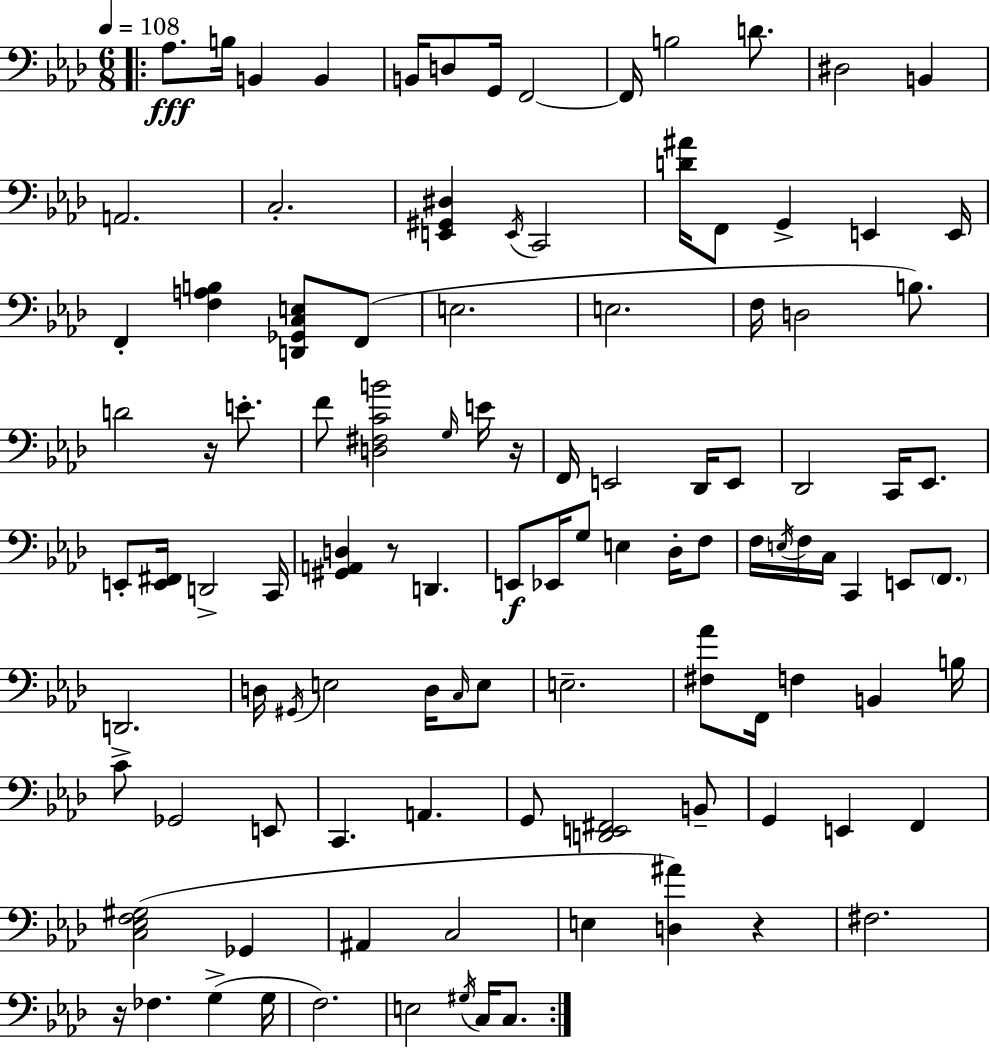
Ab3/e. B3/s B2/q B2/q B2/s D3/e G2/s F2/h F2/s B3/h D4/e. D#3/h B2/q A2/h. C3/h. [E2,G#2,D#3]/q {E2/s} C2/h [D4,A#4]/s F2/e G2/q E2/q E2/s F2/q [F3,A3,B3]/q [D2,Gb2,C3,E3]/e F2/e E3/h. E3/h. F3/s D3/h B3/e. D4/h R/s E4/e. F4/e [D3,F#3,C4,B4]/h {G3/s} E4/s R/s F2/s E2/h Db2/s E2/e Db2/h C2/s Eb2/e. E2/e [E2,F#2]/s D2/h C2/s [G#2,A2,D3]/q R/e D2/q. E2/e Eb2/s G3/e E3/q Db3/s F3/e F3/s {E3/s} F3/s C3/s C2/q E2/e F2/e. D2/h. D3/s {G#2/s} E3/h D3/s {C3/s} E3/e E3/h. [F#3,Ab4]/e F2/s F3/q B2/q B3/s C4/e Gb2/h E2/e C2/q. A2/q. G2/e [D2,E2,F#2]/h B2/e G2/q E2/q F2/q [C3,Eb3,F3,G#3]/h Gb2/q A#2/q C3/h E3/q [D3,A#4]/q R/q F#3/h. R/s Fb3/q. G3/q G3/s F3/h. E3/h {G#3/s} C3/s C3/e.